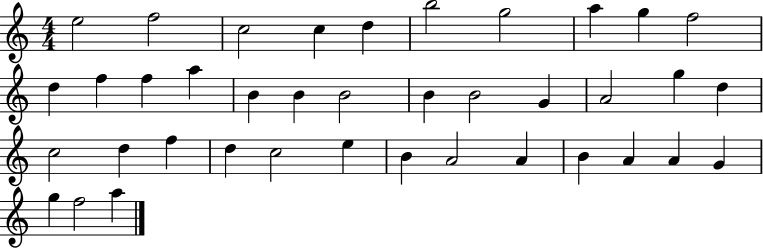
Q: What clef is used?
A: treble